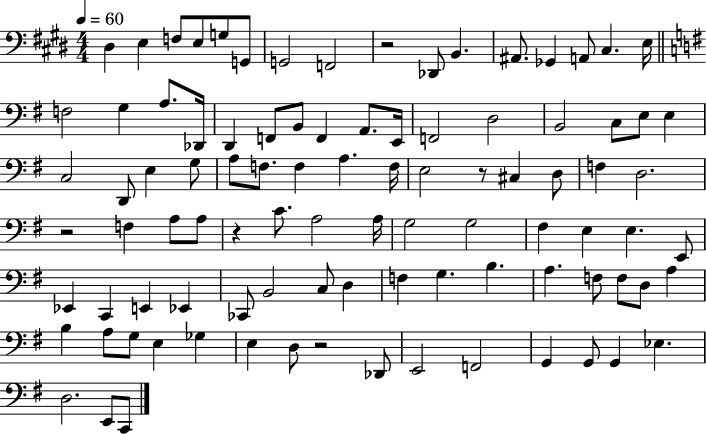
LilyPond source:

{
  \clef bass
  \numericTimeSignature
  \time 4/4
  \key e \major
  \tempo 4 = 60
  dis4 e4 f8 e8 g8 g,8 | g,2 f,2 | r2 des,8 b,4. | ais,8. ges,4 a,8 cis4. e16 | \break \bar "||" \break \key g \major f2 g4 a8. des,16 | d,4 f,8 b,8 f,4 a,8. e,16 | f,2 d2 | b,2 c8 e8 e4 | \break c2 d,8 e4 g8 | a8 f8. f4 a4. f16 | e2 r8 cis4 d8 | f4 d2. | \break r2 f4 a8 a8 | r4 c'8. a2 a16 | g2 g2 | fis4 e4 e4. e,8 | \break ees,4 c,4 e,4 ees,4 | ces,8 b,2 c8 d4 | f4 g4. b4. | a4. f8 f8 d8 a4 | \break b4 a8 g8 e4 ges4 | e4 d8 r2 des,8 | e,2 f,2 | g,4 g,8 g,4 ees4. | \break d2. e,8 c,8 | \bar "|."
}